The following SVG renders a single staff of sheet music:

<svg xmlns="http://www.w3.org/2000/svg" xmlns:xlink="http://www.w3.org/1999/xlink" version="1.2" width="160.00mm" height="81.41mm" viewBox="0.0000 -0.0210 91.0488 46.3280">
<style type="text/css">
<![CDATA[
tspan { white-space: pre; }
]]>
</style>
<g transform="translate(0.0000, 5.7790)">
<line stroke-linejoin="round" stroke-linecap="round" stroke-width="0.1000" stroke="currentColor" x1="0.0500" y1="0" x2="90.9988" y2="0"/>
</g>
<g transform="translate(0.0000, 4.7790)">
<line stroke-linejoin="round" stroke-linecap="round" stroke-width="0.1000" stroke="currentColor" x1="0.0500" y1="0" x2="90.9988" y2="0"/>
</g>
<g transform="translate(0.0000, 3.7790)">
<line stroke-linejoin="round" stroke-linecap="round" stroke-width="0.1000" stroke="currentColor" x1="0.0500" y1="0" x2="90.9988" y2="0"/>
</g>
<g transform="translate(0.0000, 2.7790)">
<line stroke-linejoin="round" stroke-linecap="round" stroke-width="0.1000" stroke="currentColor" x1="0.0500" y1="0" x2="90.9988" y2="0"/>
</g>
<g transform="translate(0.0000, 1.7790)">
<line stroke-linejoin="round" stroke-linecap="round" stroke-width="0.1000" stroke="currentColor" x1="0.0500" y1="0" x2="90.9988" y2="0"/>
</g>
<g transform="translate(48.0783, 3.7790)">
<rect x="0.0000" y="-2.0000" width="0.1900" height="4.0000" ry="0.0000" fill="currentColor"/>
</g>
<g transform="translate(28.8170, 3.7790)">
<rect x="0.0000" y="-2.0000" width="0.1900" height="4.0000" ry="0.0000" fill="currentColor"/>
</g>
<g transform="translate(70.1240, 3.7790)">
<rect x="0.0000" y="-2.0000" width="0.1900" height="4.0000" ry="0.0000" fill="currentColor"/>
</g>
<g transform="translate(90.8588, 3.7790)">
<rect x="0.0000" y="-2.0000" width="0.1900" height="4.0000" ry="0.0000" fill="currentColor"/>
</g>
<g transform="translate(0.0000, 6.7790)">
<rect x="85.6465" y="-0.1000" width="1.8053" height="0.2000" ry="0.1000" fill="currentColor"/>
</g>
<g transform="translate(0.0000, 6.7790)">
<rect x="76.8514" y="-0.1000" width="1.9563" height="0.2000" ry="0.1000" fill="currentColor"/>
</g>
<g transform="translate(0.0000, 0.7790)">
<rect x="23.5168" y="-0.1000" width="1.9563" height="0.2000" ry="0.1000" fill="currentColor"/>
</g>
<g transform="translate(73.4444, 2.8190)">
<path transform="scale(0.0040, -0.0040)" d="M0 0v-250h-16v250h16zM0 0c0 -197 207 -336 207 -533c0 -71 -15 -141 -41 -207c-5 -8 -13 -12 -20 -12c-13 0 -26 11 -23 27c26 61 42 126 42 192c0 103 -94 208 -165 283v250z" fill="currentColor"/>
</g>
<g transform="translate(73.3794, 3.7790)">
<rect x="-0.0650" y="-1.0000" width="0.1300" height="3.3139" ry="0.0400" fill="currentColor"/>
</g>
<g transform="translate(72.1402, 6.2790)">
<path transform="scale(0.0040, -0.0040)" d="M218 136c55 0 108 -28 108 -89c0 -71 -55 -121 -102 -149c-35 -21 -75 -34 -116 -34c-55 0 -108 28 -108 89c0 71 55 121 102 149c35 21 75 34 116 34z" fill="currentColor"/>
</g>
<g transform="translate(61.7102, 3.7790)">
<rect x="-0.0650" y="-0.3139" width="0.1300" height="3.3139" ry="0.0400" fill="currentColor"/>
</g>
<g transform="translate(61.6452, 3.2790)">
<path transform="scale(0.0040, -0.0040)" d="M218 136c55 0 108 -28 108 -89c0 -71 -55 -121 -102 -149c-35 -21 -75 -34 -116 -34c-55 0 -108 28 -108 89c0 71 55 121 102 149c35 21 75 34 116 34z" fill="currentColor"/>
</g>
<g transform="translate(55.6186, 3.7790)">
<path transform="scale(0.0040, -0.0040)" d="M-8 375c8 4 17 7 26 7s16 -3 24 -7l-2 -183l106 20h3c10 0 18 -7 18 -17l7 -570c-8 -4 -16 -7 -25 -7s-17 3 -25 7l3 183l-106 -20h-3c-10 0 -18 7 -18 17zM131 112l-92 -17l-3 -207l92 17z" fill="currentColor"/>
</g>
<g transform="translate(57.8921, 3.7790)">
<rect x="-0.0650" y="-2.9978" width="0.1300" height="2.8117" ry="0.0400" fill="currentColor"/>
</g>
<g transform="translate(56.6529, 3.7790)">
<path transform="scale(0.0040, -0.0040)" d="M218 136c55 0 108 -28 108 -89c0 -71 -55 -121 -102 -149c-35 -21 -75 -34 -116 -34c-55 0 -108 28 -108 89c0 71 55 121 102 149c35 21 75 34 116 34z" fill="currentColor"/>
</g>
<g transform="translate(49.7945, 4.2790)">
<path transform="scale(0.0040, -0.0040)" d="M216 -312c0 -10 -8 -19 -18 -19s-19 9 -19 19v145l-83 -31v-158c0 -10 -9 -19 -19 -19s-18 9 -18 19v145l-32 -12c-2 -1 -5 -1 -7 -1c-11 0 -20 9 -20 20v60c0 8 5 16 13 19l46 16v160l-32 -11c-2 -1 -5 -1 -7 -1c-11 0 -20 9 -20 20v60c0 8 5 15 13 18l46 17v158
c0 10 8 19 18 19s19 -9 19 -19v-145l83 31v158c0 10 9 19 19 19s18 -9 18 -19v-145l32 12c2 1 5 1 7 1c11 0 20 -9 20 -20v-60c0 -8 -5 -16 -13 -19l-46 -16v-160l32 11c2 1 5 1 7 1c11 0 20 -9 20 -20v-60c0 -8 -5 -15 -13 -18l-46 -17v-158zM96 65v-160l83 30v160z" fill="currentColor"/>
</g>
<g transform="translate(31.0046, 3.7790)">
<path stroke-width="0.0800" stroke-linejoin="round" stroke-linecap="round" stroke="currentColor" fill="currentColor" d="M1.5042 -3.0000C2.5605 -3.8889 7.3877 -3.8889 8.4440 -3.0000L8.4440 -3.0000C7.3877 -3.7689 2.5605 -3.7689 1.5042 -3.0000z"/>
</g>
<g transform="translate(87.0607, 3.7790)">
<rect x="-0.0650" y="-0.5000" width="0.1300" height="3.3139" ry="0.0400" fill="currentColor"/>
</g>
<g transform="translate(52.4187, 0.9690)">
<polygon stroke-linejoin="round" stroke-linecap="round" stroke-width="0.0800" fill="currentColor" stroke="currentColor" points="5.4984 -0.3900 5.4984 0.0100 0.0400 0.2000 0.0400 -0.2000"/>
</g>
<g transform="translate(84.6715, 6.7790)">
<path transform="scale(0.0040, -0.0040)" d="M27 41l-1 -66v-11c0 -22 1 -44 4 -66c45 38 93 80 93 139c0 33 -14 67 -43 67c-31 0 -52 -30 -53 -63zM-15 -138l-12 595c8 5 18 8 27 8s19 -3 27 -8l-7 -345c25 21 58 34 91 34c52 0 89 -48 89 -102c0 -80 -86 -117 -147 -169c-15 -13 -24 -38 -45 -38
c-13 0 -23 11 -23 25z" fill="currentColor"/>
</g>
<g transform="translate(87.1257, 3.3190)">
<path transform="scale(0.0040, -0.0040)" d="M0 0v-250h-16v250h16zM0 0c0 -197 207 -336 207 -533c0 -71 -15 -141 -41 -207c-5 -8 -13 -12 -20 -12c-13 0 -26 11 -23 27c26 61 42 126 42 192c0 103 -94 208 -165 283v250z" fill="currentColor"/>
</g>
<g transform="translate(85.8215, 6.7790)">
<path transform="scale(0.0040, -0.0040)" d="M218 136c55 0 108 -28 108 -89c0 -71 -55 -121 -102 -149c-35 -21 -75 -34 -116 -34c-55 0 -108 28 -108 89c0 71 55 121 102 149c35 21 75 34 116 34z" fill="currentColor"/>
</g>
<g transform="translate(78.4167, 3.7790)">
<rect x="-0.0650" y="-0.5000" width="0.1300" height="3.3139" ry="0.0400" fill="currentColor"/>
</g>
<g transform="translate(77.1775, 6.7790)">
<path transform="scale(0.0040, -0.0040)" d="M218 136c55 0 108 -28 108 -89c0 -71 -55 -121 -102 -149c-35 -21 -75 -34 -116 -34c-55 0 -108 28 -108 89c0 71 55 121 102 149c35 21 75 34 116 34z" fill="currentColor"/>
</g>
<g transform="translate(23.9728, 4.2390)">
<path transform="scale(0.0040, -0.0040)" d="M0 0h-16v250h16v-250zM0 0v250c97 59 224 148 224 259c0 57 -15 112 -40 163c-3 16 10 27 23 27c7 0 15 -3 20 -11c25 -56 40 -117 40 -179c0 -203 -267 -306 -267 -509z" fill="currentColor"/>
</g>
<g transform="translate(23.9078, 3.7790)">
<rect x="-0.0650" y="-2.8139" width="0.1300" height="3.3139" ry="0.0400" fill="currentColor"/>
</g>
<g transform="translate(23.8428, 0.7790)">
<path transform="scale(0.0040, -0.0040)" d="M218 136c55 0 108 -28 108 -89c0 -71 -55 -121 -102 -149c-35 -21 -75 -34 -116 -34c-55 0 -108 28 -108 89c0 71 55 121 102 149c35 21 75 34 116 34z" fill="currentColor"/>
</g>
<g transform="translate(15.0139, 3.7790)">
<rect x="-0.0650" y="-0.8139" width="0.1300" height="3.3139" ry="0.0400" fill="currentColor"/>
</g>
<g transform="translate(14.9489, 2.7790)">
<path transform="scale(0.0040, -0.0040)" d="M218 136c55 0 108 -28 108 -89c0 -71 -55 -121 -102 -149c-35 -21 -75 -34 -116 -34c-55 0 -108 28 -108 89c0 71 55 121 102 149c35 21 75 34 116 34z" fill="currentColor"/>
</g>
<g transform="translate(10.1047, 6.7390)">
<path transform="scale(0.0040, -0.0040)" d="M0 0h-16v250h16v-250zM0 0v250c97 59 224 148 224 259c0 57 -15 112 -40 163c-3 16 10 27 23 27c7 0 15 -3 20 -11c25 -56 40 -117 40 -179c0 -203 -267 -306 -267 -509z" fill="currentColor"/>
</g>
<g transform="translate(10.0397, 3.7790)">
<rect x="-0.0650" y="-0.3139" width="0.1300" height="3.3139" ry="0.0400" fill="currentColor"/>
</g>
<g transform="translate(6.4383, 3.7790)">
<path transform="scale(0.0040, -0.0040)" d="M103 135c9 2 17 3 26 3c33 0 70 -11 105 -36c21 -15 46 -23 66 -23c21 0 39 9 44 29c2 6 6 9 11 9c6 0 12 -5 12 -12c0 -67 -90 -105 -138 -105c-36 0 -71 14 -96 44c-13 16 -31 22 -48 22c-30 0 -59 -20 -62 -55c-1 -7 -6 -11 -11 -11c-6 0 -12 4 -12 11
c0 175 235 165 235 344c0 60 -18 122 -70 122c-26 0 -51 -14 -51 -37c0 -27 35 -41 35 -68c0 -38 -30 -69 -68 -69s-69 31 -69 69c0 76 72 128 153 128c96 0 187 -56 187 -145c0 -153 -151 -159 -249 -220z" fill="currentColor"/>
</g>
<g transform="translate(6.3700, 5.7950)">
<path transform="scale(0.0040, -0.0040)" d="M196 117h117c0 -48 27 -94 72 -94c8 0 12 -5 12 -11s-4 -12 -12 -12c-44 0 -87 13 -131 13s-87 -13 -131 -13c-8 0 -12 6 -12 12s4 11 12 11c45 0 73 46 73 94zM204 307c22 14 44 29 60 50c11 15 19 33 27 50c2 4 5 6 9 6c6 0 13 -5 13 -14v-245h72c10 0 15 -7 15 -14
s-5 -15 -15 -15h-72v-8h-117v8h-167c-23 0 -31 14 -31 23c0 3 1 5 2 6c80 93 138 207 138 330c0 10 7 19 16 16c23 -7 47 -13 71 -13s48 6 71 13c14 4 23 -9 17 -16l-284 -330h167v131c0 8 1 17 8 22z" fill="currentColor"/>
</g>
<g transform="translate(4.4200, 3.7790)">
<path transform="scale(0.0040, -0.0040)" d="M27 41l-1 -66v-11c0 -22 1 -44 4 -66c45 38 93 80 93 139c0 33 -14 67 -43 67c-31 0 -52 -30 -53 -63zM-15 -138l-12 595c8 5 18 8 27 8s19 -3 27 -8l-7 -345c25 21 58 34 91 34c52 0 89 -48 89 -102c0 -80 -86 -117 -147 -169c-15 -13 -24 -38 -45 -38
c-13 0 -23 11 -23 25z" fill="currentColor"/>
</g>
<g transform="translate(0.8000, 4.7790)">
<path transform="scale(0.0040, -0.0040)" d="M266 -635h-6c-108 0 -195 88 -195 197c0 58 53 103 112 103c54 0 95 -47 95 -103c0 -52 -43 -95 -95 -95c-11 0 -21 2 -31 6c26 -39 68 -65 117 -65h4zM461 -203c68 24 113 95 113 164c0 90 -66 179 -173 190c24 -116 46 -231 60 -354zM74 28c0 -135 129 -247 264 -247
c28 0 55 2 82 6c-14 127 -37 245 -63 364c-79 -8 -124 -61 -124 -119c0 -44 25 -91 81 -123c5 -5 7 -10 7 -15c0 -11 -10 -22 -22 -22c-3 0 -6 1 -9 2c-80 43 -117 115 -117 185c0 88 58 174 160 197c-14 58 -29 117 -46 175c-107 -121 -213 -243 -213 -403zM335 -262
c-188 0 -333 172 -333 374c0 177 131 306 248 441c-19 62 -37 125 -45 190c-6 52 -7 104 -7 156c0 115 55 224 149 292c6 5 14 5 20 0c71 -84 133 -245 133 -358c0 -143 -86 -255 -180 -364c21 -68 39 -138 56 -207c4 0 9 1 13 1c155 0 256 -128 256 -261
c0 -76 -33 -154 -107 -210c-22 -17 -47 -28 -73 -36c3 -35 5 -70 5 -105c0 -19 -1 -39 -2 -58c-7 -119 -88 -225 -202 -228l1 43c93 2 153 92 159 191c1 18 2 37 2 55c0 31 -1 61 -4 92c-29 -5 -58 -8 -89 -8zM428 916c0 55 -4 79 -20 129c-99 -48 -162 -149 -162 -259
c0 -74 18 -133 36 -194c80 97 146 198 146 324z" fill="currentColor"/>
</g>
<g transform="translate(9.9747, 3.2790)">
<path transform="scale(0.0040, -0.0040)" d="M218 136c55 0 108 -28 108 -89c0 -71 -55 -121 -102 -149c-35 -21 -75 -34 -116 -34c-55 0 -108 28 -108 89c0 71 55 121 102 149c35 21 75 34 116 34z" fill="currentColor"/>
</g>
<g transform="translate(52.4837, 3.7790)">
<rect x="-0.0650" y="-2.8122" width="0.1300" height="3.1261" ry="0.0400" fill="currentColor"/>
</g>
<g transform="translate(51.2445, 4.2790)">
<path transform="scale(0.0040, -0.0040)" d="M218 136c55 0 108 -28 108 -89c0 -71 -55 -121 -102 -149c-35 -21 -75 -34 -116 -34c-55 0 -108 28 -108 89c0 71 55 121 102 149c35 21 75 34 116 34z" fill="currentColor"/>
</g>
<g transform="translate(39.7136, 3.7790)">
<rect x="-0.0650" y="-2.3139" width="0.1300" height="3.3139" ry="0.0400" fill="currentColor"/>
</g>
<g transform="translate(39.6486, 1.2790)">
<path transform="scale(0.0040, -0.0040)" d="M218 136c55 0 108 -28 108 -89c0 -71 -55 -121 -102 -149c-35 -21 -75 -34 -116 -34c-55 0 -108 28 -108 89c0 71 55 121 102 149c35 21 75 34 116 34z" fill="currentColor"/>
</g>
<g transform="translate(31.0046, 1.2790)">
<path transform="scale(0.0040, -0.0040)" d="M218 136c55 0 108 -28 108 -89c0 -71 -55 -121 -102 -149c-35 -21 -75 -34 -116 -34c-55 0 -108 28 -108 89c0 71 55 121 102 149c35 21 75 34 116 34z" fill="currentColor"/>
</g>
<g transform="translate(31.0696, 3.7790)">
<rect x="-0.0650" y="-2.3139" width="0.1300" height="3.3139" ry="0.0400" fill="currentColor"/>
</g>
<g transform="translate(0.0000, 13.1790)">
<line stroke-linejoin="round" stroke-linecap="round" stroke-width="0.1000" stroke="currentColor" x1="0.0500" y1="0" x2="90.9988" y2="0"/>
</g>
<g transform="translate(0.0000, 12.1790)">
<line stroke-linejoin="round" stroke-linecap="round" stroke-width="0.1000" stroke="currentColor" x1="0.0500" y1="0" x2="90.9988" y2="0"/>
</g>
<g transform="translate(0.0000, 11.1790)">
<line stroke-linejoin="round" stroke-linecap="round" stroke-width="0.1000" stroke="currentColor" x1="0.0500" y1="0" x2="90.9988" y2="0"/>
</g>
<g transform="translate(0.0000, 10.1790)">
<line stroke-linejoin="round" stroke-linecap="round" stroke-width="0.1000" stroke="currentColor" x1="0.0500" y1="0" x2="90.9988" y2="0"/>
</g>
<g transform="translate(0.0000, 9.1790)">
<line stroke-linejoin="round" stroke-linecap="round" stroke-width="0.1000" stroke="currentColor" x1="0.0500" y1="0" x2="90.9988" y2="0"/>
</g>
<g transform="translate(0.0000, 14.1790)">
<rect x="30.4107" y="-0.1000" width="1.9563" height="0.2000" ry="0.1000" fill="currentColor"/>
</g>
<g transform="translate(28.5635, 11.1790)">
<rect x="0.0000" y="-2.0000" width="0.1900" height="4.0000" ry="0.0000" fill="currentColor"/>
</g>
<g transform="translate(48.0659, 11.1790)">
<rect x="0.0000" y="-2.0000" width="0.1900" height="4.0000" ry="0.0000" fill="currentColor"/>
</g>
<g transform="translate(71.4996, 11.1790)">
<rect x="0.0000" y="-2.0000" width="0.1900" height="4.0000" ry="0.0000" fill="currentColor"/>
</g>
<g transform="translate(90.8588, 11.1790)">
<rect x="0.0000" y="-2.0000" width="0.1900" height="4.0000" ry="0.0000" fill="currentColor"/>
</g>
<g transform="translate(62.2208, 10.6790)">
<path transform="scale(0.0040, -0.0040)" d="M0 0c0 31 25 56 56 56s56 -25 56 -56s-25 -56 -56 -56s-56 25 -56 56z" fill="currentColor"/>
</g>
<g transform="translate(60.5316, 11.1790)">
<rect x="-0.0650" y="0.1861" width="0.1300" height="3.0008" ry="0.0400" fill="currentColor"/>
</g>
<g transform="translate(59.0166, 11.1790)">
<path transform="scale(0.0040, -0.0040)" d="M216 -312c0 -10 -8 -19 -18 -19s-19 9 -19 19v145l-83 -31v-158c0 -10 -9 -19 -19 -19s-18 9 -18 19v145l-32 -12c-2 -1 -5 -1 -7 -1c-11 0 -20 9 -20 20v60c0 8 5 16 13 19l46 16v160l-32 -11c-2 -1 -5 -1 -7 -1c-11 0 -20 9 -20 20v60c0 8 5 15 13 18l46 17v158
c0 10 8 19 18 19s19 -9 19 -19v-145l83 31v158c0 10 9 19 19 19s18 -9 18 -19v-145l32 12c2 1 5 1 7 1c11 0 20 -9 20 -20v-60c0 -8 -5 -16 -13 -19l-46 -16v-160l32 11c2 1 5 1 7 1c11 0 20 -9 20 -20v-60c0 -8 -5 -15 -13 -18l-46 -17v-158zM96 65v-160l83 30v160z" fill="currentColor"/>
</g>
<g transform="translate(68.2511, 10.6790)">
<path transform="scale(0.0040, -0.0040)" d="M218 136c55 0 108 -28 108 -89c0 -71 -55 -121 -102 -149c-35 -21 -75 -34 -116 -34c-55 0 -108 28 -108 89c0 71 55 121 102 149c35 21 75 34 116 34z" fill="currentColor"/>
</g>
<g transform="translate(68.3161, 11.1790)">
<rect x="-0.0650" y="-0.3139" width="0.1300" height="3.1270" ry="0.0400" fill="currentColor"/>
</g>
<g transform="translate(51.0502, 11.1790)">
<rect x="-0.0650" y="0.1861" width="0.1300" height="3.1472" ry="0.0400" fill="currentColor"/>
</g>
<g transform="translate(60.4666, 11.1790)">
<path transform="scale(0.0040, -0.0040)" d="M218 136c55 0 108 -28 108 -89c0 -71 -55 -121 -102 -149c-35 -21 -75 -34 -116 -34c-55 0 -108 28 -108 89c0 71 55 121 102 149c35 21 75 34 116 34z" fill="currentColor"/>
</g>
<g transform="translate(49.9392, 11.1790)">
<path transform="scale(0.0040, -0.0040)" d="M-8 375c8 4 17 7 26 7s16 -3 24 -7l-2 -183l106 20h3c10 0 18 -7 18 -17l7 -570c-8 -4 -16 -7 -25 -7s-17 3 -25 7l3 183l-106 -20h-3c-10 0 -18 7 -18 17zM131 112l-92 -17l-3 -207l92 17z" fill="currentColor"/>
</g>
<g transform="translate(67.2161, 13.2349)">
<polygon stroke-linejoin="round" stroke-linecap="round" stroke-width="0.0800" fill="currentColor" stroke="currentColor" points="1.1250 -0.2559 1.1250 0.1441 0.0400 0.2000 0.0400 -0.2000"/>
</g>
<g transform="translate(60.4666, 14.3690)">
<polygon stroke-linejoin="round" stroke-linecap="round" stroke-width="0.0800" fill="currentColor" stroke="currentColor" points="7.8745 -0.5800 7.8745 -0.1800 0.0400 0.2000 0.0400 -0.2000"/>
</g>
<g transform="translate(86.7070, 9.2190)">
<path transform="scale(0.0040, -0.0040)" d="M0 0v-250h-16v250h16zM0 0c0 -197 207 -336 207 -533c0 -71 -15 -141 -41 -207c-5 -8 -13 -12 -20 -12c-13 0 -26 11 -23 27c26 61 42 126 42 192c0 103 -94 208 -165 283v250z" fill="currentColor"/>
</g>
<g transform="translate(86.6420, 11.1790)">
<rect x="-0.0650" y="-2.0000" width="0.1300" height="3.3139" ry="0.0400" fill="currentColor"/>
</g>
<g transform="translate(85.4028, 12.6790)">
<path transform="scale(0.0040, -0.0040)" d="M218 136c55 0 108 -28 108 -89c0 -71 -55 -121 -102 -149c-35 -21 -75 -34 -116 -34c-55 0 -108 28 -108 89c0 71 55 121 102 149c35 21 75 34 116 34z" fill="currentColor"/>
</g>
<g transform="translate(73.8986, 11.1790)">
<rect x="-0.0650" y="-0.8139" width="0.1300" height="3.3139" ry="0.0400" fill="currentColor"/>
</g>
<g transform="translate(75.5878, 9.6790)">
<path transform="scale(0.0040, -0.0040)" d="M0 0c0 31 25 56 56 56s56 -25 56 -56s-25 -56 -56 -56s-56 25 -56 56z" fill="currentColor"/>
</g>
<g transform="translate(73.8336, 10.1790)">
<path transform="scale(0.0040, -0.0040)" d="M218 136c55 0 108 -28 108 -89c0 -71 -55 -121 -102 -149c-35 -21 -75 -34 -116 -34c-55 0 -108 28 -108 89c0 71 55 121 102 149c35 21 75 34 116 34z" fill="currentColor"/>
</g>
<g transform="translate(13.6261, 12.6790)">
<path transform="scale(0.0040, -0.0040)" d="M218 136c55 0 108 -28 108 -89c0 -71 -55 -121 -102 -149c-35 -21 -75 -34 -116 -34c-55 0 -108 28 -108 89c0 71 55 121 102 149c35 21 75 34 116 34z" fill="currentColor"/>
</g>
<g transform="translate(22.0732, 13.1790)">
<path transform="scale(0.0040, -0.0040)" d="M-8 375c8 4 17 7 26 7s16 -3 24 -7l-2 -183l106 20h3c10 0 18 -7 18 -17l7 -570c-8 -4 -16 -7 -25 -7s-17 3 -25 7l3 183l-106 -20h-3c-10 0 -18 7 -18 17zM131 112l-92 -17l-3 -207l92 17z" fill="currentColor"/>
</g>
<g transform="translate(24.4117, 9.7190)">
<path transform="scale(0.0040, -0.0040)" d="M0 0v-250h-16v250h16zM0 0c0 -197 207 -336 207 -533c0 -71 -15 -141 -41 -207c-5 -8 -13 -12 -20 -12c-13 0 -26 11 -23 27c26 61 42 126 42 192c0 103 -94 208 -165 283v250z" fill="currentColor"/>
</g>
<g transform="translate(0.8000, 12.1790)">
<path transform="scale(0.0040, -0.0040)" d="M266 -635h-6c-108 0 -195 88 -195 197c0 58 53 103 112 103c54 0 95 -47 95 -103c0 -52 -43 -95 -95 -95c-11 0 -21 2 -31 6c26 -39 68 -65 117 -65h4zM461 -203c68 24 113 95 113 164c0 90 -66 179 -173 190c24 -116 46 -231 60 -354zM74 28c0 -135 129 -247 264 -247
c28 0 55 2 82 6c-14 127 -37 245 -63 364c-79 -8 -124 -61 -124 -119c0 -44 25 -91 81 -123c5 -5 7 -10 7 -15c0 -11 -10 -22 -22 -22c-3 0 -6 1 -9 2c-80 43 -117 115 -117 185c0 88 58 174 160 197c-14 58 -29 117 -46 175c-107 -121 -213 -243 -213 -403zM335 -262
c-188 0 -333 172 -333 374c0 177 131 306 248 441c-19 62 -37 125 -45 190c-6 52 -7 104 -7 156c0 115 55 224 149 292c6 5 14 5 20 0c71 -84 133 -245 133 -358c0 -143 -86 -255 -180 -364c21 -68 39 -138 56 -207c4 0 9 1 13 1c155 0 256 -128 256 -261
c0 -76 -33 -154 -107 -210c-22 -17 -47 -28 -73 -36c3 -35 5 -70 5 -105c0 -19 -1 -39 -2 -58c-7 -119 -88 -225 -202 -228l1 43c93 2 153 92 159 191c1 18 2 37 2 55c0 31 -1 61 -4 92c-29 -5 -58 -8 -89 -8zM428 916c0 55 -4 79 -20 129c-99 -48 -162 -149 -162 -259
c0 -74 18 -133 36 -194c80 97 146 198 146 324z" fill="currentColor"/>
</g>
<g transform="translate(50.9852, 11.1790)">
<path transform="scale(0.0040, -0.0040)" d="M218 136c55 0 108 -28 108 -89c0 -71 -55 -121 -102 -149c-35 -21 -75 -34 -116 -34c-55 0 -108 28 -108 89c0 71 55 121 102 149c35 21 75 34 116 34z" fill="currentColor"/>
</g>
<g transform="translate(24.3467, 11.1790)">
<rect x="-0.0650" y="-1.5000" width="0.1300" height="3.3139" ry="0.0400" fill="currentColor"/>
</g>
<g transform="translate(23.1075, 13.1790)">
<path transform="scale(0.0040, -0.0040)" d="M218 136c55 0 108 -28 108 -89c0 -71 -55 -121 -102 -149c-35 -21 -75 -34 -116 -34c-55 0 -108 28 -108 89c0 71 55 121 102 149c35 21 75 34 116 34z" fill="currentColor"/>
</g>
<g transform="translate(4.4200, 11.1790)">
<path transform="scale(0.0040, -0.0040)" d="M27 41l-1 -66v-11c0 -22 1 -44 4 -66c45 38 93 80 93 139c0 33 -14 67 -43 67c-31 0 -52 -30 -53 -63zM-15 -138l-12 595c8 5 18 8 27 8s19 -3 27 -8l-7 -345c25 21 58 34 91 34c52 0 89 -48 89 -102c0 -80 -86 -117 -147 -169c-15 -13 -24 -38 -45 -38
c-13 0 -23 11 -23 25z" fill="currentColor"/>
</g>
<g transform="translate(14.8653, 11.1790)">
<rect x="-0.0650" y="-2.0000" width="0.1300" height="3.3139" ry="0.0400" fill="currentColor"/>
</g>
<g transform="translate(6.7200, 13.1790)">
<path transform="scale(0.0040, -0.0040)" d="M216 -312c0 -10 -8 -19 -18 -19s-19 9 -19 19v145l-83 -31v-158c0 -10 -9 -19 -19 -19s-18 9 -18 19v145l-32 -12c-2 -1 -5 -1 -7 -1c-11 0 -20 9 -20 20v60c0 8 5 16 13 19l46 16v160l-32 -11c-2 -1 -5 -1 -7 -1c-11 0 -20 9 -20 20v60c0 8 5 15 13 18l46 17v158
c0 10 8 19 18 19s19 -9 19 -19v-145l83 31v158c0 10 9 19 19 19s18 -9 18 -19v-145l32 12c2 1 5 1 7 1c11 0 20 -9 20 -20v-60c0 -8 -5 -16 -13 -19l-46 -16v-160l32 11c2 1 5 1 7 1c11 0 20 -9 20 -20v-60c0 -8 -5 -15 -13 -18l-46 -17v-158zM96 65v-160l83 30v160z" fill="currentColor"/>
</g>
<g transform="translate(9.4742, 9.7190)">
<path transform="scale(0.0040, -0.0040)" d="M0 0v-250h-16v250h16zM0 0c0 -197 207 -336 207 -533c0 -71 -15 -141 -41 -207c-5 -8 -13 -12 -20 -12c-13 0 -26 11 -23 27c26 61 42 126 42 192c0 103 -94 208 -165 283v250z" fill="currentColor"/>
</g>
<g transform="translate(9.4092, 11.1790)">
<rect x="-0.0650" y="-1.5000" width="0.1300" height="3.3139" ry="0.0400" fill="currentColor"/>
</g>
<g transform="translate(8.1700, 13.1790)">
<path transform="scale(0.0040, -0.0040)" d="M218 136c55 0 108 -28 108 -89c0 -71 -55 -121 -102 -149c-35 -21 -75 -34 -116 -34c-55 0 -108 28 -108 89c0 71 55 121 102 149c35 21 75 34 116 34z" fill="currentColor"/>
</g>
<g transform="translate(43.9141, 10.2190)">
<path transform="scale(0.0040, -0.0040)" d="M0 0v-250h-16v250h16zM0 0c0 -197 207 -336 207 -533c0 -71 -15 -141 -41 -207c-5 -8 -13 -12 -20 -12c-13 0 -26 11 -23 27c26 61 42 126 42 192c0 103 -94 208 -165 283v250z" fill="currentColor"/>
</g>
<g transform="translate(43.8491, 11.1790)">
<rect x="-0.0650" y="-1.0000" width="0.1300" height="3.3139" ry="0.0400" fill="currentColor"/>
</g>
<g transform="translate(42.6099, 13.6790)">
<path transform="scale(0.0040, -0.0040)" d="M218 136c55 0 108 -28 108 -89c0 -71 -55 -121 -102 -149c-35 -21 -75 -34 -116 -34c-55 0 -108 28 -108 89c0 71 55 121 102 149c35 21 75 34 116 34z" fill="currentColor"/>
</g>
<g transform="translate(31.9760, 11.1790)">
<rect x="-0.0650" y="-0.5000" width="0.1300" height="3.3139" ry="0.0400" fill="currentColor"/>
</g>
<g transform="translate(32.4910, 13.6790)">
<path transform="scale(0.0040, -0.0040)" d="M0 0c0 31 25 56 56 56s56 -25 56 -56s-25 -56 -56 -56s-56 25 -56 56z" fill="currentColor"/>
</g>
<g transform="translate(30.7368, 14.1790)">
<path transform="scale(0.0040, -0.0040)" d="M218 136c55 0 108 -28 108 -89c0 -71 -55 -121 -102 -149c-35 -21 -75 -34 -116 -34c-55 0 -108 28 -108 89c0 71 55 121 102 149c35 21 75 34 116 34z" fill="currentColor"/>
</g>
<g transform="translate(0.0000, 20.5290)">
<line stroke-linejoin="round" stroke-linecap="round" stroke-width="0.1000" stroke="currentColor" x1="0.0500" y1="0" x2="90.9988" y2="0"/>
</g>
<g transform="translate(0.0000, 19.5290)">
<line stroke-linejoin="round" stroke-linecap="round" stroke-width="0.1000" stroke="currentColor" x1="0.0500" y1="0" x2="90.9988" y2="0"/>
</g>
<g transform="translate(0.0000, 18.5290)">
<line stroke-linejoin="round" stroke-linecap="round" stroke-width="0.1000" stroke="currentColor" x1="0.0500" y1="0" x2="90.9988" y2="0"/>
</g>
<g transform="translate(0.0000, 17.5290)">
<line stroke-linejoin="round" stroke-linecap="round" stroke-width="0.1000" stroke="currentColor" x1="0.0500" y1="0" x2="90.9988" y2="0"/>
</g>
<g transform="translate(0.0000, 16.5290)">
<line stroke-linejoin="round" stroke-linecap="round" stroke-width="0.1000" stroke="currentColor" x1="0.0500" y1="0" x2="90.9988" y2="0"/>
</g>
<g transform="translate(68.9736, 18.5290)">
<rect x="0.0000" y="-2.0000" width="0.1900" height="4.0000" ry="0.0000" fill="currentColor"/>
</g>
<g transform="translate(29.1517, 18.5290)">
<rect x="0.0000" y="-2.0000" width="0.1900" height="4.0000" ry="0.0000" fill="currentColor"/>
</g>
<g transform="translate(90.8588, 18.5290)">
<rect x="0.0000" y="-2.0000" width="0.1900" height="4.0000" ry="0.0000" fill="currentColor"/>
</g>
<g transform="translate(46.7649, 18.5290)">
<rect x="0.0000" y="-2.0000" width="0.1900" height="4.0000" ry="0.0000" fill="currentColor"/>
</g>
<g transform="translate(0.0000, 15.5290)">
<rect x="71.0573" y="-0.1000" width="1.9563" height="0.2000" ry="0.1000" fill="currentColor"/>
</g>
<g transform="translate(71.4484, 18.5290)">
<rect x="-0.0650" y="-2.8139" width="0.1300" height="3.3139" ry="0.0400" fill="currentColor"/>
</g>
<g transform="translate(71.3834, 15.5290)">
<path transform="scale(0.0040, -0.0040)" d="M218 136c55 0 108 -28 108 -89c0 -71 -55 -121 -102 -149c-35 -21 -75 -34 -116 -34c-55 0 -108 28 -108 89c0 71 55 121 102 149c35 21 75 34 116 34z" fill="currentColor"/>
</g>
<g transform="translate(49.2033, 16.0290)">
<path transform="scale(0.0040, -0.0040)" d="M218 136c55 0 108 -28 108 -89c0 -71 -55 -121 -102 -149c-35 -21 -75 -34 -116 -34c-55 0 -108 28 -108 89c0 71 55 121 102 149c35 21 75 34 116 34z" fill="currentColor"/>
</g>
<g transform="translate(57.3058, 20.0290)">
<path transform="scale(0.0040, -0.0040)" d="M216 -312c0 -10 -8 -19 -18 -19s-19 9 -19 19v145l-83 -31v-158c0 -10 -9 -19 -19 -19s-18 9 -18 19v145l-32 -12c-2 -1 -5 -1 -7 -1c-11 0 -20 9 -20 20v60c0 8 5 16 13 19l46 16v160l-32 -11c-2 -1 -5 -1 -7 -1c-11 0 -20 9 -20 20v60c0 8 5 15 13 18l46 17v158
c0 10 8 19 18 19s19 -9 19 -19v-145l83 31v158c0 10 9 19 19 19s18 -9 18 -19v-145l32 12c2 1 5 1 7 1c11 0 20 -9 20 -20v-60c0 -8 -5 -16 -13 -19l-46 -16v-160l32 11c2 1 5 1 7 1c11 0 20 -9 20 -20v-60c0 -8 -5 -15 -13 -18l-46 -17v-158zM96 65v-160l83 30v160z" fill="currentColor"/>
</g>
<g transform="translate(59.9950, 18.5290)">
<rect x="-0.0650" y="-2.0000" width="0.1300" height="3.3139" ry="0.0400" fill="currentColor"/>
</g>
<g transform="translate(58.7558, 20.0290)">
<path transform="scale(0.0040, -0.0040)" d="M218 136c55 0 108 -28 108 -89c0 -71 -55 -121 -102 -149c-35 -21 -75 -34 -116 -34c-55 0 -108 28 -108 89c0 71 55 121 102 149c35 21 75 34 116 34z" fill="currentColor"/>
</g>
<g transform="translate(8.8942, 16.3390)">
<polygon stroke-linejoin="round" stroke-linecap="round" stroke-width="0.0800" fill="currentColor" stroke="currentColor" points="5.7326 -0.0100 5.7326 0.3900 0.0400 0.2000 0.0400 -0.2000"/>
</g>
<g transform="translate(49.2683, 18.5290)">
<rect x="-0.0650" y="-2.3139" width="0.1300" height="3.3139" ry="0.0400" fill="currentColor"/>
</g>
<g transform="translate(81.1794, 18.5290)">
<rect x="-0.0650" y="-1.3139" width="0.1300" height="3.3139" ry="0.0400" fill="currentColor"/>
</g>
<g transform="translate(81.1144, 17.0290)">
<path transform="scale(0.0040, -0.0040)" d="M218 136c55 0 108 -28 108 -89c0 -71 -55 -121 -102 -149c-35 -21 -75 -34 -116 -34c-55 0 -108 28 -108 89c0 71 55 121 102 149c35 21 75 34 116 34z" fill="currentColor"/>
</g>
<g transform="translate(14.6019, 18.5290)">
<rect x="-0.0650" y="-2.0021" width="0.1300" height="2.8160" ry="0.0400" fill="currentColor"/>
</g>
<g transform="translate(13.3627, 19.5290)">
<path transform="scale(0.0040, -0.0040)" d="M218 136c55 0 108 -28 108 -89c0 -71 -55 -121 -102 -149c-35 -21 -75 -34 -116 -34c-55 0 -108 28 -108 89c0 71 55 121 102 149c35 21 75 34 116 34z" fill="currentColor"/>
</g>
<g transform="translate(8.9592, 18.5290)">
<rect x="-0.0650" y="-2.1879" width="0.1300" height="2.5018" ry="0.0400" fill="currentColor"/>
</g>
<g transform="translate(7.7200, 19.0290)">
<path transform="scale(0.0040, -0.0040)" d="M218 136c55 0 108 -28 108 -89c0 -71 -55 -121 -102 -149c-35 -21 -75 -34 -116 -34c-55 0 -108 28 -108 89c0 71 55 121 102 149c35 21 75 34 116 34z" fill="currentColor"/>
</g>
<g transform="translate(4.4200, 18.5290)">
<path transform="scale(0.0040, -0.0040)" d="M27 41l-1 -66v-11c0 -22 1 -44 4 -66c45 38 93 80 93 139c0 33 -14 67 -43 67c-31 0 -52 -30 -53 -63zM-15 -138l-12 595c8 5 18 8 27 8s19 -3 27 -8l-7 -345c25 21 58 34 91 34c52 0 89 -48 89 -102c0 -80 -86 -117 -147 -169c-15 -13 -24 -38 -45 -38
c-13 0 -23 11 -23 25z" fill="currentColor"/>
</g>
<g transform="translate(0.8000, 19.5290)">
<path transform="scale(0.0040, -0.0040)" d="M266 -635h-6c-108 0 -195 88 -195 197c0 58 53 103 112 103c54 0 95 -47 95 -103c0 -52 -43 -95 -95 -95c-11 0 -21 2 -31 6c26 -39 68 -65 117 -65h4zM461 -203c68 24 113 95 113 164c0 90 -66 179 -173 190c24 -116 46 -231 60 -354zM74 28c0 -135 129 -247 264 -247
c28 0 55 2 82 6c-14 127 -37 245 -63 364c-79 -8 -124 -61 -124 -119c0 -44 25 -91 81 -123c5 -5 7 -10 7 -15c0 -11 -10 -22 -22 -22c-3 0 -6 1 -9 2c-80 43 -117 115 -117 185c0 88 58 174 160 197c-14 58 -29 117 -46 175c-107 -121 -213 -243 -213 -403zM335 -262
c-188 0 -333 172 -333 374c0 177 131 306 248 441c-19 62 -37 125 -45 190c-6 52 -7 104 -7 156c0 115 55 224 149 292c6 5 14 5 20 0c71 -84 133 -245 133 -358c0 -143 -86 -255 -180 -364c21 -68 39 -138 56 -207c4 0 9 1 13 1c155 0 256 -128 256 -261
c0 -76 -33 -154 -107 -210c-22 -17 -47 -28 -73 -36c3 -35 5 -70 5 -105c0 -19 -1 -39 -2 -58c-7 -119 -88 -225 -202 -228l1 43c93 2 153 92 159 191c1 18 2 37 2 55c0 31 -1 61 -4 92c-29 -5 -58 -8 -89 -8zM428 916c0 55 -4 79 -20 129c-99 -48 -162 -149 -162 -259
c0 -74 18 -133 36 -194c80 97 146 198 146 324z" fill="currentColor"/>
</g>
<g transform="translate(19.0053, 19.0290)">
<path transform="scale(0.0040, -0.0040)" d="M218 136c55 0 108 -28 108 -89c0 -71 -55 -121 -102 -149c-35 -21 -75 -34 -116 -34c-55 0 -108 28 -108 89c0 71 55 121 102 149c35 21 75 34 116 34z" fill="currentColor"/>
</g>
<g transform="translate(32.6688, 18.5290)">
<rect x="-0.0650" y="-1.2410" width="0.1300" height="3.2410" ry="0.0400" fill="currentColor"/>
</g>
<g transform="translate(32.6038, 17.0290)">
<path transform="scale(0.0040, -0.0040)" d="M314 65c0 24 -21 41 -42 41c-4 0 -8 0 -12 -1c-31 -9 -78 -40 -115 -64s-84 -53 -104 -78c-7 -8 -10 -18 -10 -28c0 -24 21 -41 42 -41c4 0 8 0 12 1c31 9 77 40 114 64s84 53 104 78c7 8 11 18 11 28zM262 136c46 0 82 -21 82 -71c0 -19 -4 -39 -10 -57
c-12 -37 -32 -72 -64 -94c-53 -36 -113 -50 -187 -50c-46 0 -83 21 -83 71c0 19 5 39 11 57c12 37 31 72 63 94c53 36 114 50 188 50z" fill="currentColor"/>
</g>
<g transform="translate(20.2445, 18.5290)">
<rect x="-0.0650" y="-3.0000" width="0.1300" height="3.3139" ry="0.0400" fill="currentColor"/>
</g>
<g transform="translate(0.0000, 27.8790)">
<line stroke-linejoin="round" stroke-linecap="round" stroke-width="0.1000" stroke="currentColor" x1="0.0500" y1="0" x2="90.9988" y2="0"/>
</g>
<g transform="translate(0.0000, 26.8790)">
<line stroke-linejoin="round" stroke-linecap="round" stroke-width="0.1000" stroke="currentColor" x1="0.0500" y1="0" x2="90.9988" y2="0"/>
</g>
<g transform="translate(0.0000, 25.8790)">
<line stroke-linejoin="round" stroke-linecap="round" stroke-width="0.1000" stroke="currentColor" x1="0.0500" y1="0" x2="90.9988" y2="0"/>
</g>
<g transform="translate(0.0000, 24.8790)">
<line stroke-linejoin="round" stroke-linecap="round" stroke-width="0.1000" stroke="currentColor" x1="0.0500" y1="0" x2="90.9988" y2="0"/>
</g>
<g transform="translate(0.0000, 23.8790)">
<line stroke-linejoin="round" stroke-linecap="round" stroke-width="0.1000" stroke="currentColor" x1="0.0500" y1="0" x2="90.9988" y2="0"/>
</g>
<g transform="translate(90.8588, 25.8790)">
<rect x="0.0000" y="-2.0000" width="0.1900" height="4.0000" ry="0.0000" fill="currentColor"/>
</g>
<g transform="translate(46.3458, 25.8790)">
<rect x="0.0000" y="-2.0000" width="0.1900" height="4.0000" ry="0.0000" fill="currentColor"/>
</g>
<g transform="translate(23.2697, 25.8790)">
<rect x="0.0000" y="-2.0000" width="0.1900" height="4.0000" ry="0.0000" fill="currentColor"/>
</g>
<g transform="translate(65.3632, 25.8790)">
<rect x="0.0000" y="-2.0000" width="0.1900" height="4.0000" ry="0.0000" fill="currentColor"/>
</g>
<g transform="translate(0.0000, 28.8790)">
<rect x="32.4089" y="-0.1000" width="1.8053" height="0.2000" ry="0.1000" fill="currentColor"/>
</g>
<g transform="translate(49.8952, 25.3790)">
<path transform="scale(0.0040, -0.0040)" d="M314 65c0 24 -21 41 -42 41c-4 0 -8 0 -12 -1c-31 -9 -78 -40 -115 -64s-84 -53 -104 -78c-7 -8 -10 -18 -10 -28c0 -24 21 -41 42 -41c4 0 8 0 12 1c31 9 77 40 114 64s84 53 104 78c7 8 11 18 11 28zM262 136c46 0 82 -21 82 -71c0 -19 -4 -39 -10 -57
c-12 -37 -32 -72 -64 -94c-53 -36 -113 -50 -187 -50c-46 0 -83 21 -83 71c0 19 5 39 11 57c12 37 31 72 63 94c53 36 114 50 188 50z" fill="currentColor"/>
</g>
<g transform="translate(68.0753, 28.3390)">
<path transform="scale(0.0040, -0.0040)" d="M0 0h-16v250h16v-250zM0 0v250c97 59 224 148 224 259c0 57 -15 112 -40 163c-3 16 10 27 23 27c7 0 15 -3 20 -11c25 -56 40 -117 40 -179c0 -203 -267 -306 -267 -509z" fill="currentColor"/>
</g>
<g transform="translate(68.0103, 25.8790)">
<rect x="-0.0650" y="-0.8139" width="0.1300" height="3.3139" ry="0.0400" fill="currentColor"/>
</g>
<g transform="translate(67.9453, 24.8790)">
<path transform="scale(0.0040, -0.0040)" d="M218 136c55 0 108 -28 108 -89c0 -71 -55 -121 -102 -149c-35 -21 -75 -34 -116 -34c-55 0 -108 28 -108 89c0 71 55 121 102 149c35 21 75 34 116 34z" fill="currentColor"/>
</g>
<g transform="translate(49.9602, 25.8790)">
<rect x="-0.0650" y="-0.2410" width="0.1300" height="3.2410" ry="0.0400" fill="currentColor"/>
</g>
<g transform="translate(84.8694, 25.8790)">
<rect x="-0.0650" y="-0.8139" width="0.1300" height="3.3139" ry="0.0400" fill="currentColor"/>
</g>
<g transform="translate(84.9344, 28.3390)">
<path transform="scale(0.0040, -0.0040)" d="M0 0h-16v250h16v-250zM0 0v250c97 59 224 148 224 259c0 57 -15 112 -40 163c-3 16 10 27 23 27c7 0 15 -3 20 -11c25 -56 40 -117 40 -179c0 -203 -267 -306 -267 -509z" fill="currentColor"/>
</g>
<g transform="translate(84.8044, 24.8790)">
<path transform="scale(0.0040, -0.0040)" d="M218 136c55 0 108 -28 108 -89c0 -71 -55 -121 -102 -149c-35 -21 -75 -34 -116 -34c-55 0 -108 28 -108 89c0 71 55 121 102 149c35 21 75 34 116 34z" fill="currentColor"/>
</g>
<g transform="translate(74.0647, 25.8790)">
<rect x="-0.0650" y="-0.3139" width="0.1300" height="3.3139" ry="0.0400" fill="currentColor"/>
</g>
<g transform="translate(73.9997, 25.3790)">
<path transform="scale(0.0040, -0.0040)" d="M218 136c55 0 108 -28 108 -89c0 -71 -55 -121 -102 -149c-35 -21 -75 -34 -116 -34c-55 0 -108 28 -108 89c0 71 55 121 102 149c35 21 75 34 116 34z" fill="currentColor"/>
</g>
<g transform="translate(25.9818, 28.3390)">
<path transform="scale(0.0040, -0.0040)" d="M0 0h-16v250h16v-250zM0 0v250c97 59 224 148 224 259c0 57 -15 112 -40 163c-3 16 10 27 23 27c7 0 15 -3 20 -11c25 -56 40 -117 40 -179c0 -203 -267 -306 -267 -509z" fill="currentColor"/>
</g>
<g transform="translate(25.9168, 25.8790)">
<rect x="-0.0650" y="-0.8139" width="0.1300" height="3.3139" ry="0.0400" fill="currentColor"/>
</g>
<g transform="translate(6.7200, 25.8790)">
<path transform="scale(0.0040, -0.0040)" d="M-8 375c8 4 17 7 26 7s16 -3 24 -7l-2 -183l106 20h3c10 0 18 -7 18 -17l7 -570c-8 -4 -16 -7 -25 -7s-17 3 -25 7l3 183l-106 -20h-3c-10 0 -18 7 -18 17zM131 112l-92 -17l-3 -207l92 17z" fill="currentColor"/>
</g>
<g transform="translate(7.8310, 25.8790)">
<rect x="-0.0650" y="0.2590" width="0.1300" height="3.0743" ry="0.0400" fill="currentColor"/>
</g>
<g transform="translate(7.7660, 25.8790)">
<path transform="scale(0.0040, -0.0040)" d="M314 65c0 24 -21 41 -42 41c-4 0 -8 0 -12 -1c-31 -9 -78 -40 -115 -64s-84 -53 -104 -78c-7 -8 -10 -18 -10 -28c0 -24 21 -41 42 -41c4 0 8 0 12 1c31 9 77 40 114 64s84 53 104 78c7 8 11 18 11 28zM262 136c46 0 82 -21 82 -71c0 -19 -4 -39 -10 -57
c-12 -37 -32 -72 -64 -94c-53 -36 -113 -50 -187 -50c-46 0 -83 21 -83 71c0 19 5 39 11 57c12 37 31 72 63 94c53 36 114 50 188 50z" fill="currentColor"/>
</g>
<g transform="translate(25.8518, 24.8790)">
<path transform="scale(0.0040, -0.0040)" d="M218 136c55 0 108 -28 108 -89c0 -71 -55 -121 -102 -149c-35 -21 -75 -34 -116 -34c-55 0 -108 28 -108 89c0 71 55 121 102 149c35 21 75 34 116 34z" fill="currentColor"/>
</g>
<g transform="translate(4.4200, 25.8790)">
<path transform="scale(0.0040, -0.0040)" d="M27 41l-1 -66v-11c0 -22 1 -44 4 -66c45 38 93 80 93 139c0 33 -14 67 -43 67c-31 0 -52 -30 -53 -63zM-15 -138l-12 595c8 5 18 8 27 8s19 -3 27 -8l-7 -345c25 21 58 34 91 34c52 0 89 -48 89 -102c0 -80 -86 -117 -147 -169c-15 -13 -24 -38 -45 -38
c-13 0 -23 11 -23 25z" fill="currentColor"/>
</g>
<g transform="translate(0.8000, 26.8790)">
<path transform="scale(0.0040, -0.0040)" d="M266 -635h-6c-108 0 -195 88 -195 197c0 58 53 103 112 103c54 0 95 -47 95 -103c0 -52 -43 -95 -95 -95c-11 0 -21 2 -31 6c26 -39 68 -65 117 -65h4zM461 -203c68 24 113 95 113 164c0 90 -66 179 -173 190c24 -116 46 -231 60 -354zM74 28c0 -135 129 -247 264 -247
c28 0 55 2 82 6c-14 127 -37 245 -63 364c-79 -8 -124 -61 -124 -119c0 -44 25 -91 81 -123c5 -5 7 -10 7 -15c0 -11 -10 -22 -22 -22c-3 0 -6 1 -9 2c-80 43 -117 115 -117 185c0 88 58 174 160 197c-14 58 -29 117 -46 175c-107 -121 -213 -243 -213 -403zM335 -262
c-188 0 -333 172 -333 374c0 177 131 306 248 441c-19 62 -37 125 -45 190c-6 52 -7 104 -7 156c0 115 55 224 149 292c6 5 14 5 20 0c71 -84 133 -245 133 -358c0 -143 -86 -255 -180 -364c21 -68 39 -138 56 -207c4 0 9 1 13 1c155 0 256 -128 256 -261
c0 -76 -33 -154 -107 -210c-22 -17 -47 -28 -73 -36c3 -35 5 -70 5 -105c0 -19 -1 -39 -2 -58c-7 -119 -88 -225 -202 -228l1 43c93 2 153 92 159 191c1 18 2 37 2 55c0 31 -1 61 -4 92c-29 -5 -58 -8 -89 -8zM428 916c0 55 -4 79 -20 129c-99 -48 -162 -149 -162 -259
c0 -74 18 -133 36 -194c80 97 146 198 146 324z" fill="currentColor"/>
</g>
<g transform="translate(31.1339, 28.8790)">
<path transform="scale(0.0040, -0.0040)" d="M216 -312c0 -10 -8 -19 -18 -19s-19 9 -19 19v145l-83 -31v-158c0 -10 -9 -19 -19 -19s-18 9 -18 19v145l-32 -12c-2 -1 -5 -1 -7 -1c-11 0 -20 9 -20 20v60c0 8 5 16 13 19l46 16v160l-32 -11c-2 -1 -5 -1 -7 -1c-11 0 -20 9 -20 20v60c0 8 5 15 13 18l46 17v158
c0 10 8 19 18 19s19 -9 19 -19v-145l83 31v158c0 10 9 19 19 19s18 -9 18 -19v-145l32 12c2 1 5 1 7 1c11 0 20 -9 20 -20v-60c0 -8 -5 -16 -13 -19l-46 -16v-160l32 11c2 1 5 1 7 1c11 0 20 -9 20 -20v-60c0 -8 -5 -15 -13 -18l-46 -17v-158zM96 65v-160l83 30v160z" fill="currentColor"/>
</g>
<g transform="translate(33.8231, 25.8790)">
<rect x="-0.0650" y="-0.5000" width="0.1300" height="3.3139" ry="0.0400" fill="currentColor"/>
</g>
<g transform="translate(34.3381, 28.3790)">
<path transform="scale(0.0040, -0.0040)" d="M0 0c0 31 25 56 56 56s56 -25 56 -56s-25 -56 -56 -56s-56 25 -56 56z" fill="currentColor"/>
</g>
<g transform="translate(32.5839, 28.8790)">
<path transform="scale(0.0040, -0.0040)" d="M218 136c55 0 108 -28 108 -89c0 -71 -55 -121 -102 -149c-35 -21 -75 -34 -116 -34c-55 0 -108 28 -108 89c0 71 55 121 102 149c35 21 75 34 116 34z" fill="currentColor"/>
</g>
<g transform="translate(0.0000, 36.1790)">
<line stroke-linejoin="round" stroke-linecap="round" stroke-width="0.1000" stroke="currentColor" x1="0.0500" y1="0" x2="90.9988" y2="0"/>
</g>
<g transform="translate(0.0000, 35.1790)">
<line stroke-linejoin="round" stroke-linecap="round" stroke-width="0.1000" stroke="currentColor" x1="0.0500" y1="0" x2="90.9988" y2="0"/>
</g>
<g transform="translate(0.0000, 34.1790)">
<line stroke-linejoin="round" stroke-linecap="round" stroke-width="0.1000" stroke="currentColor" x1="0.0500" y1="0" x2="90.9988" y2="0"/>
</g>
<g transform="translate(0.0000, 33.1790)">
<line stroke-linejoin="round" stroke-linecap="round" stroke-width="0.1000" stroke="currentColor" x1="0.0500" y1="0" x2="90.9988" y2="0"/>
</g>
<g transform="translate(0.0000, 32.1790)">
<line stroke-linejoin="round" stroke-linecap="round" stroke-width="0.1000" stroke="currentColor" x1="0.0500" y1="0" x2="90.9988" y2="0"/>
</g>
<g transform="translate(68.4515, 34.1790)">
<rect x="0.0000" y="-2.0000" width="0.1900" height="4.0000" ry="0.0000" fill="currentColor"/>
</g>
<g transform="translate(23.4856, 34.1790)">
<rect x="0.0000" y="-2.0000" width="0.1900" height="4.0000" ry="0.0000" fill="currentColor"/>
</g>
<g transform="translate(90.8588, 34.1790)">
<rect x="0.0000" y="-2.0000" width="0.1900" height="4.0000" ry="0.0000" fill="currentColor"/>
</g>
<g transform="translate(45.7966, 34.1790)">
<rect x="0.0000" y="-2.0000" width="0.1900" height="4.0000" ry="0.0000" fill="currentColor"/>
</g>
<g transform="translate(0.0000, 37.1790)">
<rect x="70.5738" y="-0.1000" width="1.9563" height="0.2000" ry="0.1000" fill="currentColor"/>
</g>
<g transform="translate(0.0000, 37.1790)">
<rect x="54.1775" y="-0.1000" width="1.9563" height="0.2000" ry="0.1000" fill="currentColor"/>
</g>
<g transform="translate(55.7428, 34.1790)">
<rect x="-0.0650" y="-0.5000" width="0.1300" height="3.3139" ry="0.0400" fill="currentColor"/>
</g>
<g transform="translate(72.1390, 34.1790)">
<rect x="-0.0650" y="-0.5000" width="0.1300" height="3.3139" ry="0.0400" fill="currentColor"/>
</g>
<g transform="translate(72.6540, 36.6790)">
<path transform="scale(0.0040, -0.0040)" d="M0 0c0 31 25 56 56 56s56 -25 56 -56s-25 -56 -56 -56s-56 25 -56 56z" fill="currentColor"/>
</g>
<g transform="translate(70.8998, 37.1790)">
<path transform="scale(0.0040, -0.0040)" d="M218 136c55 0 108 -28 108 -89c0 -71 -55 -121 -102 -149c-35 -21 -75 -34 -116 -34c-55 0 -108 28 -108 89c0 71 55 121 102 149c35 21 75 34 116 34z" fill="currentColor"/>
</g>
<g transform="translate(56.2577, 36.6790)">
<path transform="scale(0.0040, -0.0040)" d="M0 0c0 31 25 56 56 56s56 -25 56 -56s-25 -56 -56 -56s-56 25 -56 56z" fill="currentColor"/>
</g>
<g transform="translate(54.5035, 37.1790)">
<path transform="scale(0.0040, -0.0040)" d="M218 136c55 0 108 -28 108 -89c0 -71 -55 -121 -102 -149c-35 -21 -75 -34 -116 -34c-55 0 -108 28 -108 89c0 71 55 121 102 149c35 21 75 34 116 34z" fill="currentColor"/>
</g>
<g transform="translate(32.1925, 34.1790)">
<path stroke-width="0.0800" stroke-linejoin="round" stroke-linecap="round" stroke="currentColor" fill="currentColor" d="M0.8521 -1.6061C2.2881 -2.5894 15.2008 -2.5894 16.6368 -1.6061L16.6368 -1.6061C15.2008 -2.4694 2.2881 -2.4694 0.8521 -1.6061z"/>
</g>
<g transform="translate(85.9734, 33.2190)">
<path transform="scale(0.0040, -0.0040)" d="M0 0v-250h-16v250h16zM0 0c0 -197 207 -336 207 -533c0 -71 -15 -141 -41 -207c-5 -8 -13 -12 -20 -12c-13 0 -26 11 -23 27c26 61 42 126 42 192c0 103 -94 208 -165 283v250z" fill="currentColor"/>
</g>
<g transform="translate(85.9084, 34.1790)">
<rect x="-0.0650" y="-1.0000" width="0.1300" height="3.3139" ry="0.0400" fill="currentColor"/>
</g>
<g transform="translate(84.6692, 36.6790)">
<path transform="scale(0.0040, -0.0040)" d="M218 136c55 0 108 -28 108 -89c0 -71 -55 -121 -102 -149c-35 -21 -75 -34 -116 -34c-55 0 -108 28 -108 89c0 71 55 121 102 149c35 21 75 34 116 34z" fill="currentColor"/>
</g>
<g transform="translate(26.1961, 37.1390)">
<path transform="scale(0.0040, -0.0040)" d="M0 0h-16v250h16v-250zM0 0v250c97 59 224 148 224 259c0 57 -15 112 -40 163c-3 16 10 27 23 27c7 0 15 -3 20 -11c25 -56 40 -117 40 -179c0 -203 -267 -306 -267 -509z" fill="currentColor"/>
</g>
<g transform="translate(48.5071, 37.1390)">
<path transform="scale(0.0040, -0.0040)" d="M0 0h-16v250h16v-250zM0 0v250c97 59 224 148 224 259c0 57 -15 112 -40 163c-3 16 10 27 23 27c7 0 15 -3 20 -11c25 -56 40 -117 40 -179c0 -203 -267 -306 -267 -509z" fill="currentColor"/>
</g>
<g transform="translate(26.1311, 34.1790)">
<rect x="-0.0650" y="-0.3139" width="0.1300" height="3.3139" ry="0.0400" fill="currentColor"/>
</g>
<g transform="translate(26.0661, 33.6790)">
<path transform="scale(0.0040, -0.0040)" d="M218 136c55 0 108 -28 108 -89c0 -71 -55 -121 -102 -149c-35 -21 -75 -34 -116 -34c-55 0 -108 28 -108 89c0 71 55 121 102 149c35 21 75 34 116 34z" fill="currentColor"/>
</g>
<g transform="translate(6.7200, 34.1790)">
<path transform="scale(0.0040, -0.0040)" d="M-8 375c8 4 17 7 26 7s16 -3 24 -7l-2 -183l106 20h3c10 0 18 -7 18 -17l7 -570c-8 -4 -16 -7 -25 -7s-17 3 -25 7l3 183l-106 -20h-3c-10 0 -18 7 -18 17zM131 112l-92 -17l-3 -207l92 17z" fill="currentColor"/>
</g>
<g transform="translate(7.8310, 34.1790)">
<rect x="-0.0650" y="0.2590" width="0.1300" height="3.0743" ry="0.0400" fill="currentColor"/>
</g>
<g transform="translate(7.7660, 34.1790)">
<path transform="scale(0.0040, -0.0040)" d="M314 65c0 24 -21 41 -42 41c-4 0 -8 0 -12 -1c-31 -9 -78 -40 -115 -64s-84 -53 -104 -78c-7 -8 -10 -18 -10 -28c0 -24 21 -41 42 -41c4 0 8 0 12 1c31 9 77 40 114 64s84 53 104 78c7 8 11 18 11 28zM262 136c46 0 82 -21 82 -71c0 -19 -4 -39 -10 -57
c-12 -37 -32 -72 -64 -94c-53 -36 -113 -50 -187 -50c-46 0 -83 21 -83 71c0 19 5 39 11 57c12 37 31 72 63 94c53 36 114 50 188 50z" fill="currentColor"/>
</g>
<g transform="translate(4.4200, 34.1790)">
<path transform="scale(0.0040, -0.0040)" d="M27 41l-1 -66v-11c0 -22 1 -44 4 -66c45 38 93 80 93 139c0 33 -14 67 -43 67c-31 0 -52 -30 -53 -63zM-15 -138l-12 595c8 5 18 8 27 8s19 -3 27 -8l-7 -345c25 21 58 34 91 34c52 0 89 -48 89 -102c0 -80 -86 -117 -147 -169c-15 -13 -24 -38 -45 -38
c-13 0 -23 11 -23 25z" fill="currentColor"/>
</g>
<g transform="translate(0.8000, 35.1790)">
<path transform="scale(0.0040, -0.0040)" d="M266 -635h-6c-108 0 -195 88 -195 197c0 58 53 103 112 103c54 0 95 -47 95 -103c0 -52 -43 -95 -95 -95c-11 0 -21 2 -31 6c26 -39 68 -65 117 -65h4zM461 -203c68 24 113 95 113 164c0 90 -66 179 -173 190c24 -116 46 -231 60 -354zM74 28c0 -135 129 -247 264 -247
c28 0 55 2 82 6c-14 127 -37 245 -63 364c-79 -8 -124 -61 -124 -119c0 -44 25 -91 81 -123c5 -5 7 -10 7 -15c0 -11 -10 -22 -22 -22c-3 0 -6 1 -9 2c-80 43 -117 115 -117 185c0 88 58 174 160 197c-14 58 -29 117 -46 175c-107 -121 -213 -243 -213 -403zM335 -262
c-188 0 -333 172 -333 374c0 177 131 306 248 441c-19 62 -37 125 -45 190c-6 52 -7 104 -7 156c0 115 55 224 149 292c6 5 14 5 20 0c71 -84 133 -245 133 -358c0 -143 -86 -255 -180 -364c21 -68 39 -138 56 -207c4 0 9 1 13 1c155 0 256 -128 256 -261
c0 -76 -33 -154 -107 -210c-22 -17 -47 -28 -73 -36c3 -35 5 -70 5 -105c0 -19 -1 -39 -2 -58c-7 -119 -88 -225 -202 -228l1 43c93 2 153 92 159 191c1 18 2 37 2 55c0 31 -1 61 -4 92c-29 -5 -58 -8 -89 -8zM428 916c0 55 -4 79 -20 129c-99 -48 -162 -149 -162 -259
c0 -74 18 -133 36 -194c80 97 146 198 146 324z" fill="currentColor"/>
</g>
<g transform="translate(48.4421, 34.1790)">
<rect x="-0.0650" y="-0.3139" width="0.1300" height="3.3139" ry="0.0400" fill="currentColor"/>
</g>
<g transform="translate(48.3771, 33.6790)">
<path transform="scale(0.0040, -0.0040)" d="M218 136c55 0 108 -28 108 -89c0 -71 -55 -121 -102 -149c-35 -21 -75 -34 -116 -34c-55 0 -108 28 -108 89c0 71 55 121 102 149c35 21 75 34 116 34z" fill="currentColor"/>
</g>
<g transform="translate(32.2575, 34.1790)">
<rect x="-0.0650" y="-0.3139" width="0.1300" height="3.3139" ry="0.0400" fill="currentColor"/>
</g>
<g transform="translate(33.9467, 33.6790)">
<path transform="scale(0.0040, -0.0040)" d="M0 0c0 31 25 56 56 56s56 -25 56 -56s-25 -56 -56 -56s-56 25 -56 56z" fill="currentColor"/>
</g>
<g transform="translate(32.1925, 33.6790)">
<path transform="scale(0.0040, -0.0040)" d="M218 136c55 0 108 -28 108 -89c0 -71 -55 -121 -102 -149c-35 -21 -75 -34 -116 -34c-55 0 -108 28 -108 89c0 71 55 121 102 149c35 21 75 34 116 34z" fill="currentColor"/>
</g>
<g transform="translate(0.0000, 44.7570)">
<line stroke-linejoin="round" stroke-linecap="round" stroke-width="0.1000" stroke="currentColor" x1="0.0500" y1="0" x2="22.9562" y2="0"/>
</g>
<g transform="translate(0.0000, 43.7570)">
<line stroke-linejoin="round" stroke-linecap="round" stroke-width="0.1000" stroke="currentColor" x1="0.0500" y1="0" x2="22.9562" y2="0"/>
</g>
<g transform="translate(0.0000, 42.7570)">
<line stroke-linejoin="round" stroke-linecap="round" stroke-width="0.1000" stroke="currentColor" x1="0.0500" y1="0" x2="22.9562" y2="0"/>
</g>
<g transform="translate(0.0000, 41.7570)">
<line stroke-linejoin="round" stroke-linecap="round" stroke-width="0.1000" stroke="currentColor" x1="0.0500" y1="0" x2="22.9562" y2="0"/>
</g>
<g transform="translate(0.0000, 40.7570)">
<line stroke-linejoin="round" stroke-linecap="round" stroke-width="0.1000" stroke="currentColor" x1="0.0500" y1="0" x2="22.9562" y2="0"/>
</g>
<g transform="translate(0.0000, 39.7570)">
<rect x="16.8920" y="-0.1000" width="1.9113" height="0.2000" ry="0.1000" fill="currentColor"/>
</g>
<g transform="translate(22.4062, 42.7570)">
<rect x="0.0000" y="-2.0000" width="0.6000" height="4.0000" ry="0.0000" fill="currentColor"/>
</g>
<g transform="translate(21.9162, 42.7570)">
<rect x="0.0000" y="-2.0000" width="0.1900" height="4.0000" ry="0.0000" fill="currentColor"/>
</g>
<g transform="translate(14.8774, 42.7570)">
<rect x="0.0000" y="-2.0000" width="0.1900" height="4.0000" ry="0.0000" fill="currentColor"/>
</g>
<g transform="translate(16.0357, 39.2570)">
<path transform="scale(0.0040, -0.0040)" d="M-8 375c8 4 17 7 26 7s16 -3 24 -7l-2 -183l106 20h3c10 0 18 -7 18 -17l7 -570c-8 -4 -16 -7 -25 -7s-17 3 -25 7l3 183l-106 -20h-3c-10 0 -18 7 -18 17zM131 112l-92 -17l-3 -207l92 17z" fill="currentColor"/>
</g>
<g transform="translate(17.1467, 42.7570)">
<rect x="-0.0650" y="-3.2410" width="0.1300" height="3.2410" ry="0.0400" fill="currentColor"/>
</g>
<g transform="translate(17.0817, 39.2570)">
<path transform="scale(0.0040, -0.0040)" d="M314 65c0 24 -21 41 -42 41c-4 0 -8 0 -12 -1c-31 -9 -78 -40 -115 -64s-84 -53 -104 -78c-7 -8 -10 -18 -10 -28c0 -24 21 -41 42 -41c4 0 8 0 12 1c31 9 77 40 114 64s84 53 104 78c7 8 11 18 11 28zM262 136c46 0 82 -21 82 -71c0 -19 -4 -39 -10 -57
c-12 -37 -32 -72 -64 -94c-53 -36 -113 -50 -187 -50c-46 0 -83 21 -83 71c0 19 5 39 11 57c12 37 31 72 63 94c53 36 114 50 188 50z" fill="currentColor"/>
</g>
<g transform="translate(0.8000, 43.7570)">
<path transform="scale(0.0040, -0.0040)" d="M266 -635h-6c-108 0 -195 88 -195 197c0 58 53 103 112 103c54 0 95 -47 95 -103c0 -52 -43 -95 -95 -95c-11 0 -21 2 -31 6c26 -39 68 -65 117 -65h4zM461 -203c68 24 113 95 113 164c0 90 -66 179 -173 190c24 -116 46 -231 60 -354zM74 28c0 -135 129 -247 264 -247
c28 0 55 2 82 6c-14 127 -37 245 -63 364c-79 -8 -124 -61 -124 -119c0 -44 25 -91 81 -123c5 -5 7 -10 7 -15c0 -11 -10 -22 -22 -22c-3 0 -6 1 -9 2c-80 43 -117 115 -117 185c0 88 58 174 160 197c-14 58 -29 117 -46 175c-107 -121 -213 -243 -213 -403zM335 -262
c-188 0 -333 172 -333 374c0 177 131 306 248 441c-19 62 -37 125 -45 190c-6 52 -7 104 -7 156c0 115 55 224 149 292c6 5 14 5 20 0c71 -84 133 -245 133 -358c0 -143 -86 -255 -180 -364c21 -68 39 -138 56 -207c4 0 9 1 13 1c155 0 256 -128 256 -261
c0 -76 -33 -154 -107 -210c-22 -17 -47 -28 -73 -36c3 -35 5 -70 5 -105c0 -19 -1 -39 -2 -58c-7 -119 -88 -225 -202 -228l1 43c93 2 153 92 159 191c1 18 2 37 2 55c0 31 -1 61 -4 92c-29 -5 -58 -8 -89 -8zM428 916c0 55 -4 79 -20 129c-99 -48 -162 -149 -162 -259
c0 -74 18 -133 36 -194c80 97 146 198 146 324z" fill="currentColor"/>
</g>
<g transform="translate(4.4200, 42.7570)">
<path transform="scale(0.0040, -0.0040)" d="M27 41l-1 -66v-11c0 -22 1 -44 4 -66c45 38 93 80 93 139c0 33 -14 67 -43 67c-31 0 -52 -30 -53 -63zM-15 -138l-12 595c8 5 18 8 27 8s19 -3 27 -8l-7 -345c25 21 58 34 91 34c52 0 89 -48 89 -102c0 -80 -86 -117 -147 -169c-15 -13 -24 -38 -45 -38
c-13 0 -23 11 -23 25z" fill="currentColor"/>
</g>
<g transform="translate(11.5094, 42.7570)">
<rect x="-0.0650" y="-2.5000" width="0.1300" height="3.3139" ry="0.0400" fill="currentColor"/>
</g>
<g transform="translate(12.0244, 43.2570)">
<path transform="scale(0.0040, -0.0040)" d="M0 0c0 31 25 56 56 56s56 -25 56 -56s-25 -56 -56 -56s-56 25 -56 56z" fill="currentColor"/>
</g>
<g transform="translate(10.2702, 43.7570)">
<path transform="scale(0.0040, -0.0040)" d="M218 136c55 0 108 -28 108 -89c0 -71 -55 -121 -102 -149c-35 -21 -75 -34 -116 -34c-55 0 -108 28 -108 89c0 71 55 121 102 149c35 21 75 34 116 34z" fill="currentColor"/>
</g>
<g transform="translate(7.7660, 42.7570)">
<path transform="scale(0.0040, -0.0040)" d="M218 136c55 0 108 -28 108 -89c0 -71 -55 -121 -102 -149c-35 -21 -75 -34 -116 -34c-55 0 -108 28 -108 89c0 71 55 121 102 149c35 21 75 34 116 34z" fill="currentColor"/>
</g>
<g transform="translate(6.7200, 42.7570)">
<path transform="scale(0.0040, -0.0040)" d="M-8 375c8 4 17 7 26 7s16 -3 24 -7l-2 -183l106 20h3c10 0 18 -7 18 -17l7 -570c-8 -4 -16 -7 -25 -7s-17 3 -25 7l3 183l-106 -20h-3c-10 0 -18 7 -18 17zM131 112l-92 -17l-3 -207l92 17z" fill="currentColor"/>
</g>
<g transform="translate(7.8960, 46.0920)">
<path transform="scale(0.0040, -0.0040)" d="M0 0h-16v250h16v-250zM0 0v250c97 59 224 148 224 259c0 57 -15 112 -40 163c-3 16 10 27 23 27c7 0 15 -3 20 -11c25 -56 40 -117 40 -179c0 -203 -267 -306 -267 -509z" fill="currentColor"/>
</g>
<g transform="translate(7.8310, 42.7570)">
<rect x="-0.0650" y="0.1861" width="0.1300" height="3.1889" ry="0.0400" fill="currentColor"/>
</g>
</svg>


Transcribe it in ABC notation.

X:1
T:
M:2/4
L:1/8
K:F
c d2 a | g2- g2 | ^A =B c2 | D C2 _C |
^E F2 =E | C3 D | =B2 ^B3/2 c/2 | d3 F |
A G A2 | e4 | g2 ^F2 | a2 e2 |
=B4 | d ^C3 | c4 | d c2 d |
=B4 | c c3- | c C3 | C3 D |
=B G3 | =b4 |]